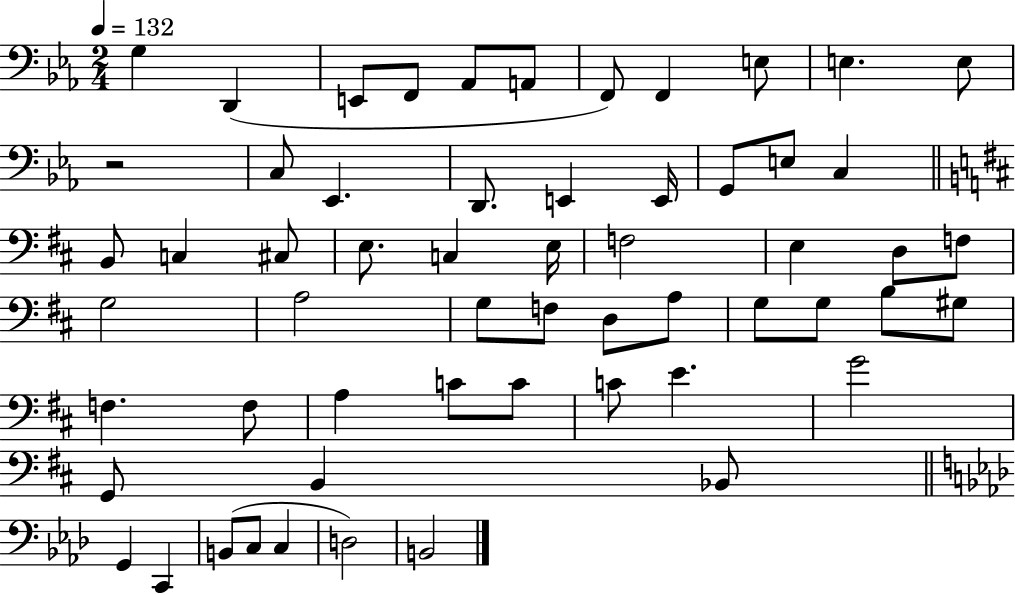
G3/q D2/q E2/e F2/e Ab2/e A2/e F2/e F2/q E3/e E3/q. E3/e R/h C3/e Eb2/q. D2/e. E2/q E2/s G2/e E3/e C3/q B2/e C3/q C#3/e E3/e. C3/q E3/s F3/h E3/q D3/e F3/e G3/h A3/h G3/e F3/e D3/e A3/e G3/e G3/e B3/e G#3/e F3/q. F3/e A3/q C4/e C4/e C4/e E4/q. G4/h G2/e B2/q Bb2/e G2/q C2/q B2/e C3/e C3/q D3/h B2/h